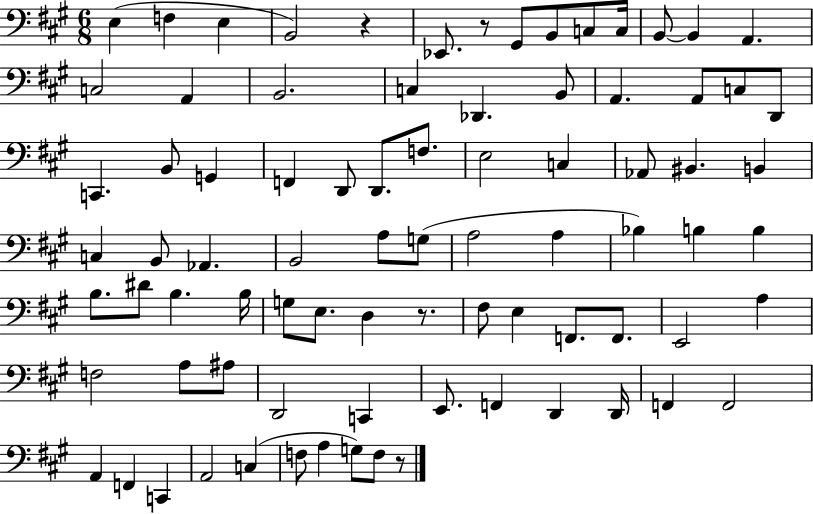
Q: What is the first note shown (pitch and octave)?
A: E3